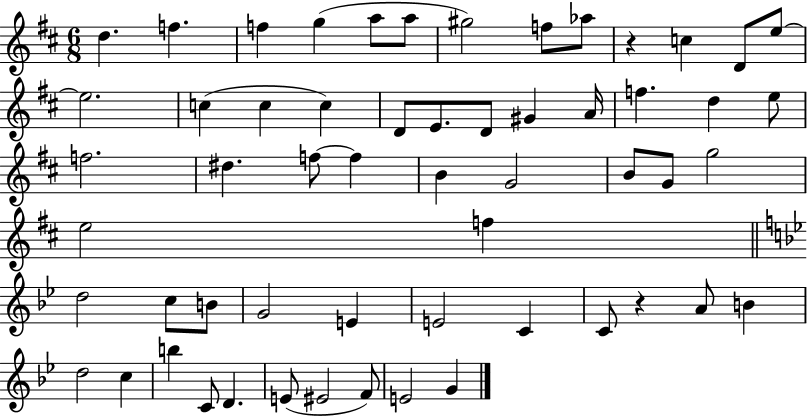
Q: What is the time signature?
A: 6/8